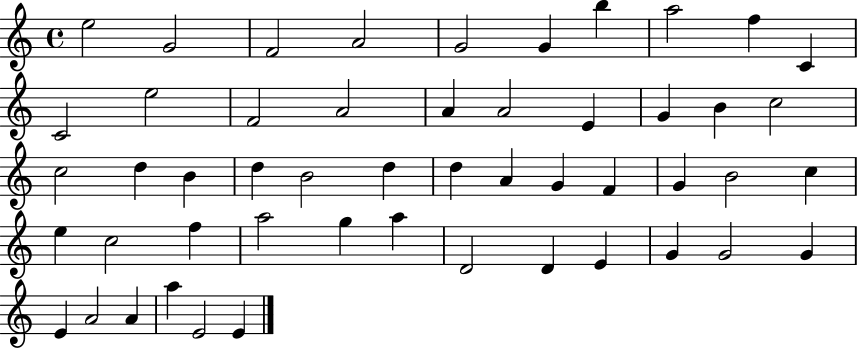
{
  \clef treble
  \time 4/4
  \defaultTimeSignature
  \key c \major
  e''2 g'2 | f'2 a'2 | g'2 g'4 b''4 | a''2 f''4 c'4 | \break c'2 e''2 | f'2 a'2 | a'4 a'2 e'4 | g'4 b'4 c''2 | \break c''2 d''4 b'4 | d''4 b'2 d''4 | d''4 a'4 g'4 f'4 | g'4 b'2 c''4 | \break e''4 c''2 f''4 | a''2 g''4 a''4 | d'2 d'4 e'4 | g'4 g'2 g'4 | \break e'4 a'2 a'4 | a''4 e'2 e'4 | \bar "|."
}